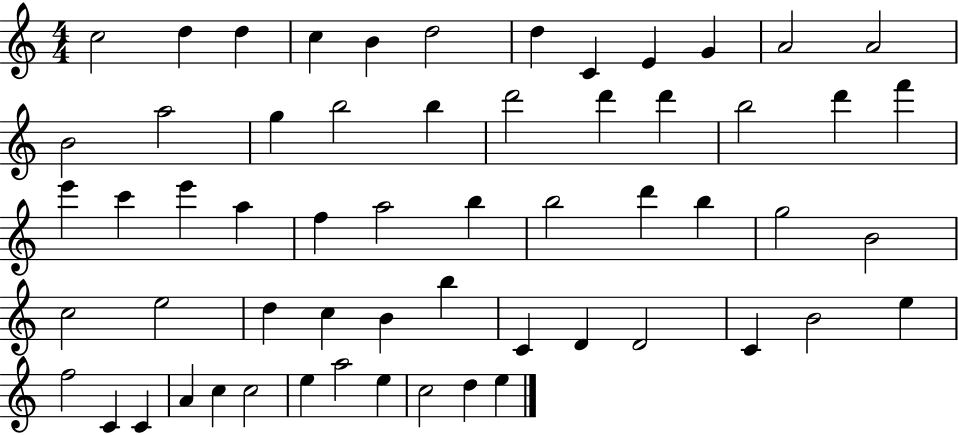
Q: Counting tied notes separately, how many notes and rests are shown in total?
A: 59